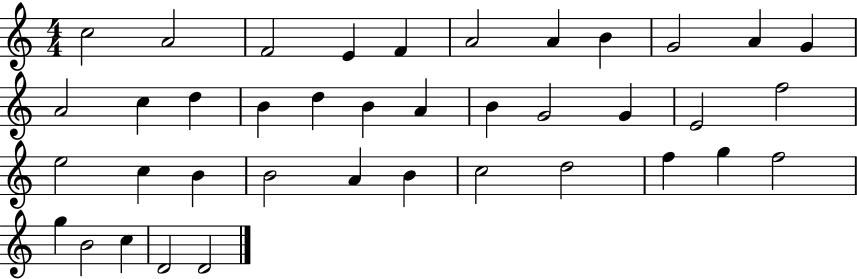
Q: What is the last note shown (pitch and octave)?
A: D4